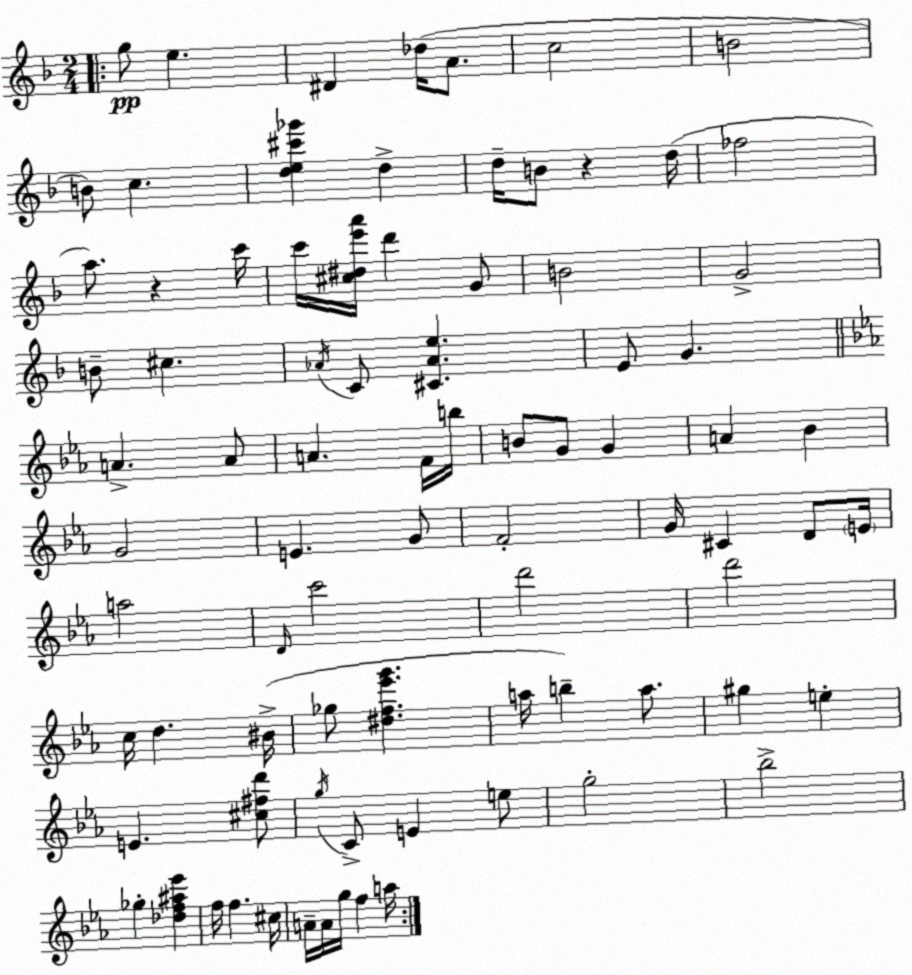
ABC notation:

X:1
T:
M:2/4
L:1/8
K:Dm
|: !pp!g e3 | ^D2 (_d/2 A3/2 | c4 | =B4 |
=B) c3 | [de^c'_g']2 !accent!d2 | !tenuto!d/2 =B z2 (d/2 | _f4 |
a3/2) z2 c'/2 | c'/2 [^c^de'a']/2 =d'2 G | =B4 | !accent!G4 |
!tenuto!=B ^c3 | {/_A/2} C [^C_Ae]3 | E G3 ||
K:Eb
!accent!=A3 =A | =A3 F/2 =b/2 | =B G G2 | =A2 B2 |
G4 | =E3 G | .F4 | G/2 ^C2 D =E/2 |
=a4 | {D/2} c'4 | d'4 | d'4 |
c/2 d3 (!accent!^B/2 | _g [^dfe'=g']3 | =a/2 !tenuto!=b2) =a3/2 | ^g2 .=e2 |
=E3 [^c^fd'] | {/g/2} !accent!C =E2 =e | .g4 | !accent!b4 |
._g2 [_df^ae']2 | f/2 f3 ^c/2 | !tenuto!=A/2 =A/2 g/2 f2 =a/2 :|